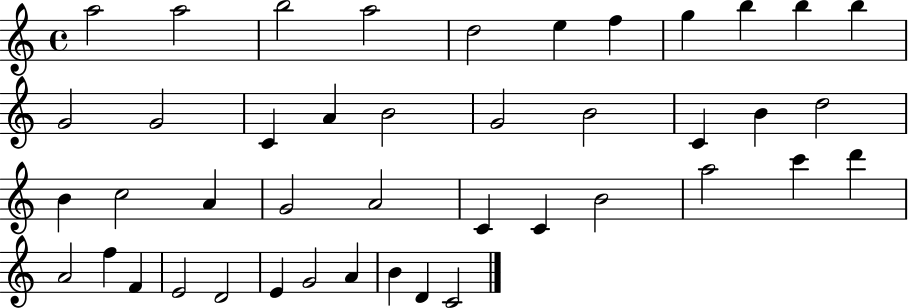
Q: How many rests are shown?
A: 0